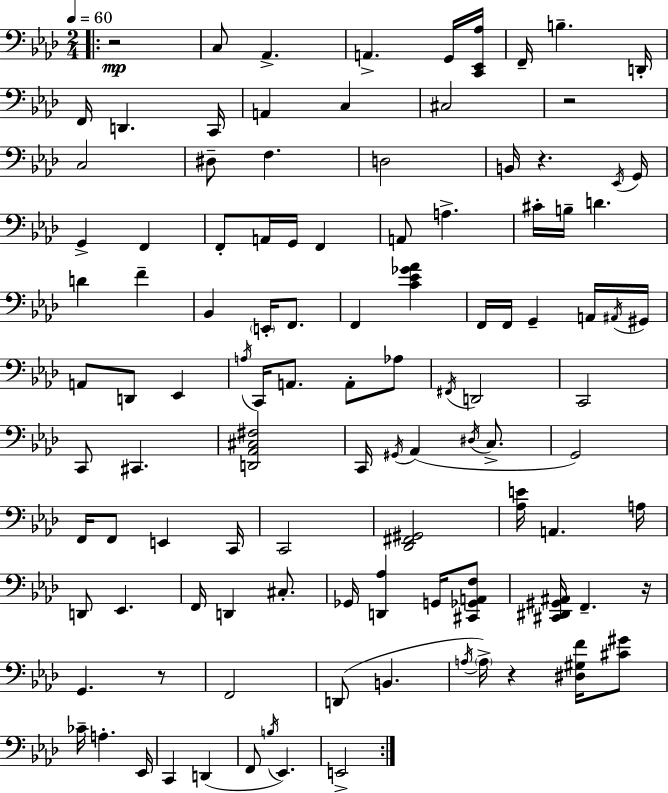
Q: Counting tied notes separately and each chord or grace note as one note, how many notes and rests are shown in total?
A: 108